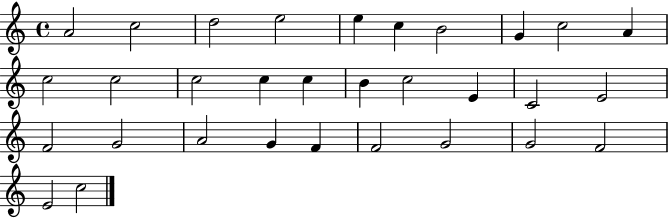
{
  \clef treble
  \time 4/4
  \defaultTimeSignature
  \key c \major
  a'2 c''2 | d''2 e''2 | e''4 c''4 b'2 | g'4 c''2 a'4 | \break c''2 c''2 | c''2 c''4 c''4 | b'4 c''2 e'4 | c'2 e'2 | \break f'2 g'2 | a'2 g'4 f'4 | f'2 g'2 | g'2 f'2 | \break e'2 c''2 | \bar "|."
}